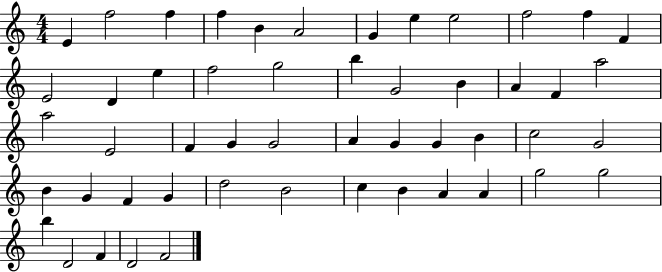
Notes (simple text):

E4/q F5/h F5/q F5/q B4/q A4/h G4/q E5/q E5/h F5/h F5/q F4/q E4/h D4/q E5/q F5/h G5/h B5/q G4/h B4/q A4/q F4/q A5/h A5/h E4/h F4/q G4/q G4/h A4/q G4/q G4/q B4/q C5/h G4/h B4/q G4/q F4/q G4/q D5/h B4/h C5/q B4/q A4/q A4/q G5/h G5/h B5/q D4/h F4/q D4/h F4/h